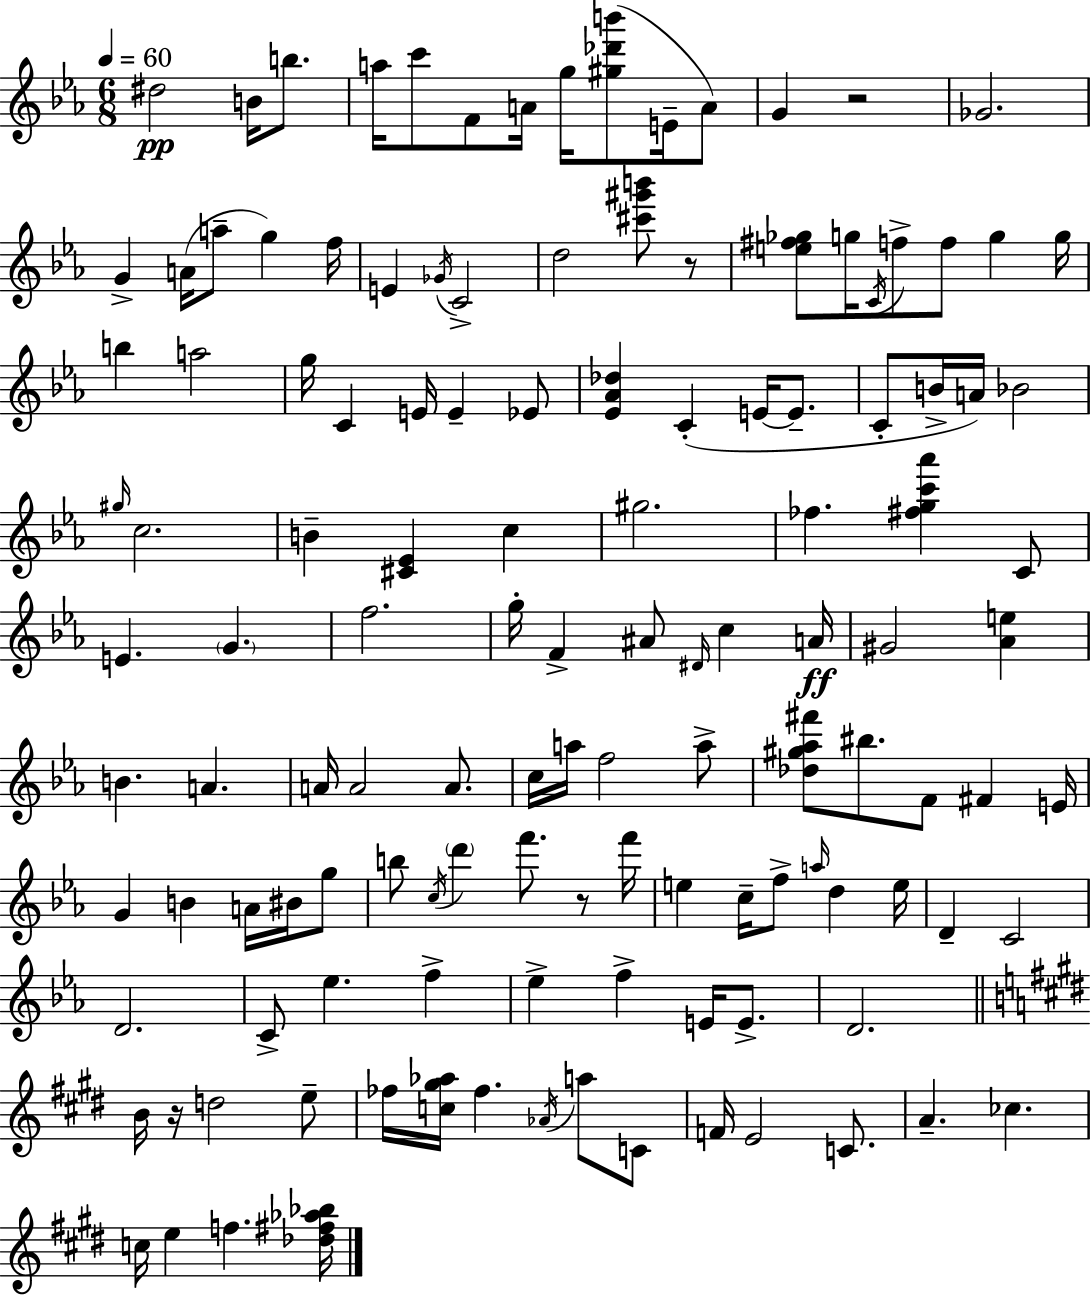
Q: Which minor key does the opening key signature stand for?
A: C minor